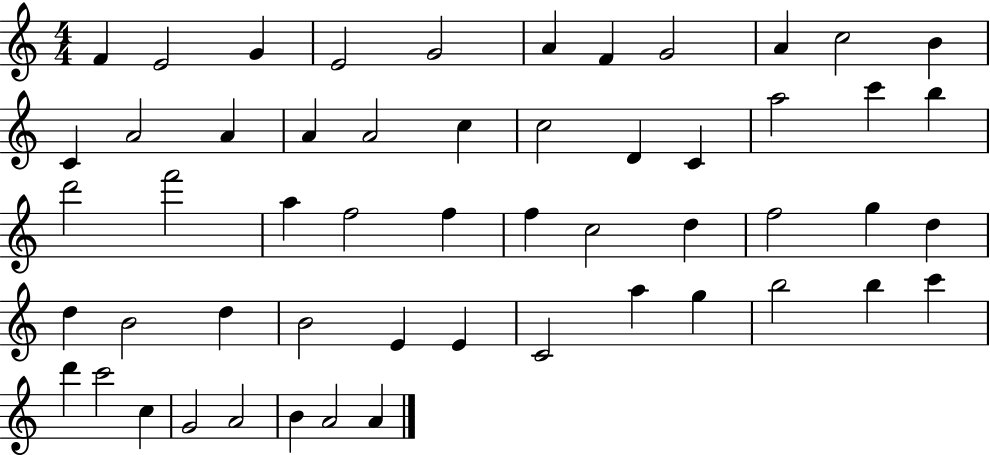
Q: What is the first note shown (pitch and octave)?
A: F4